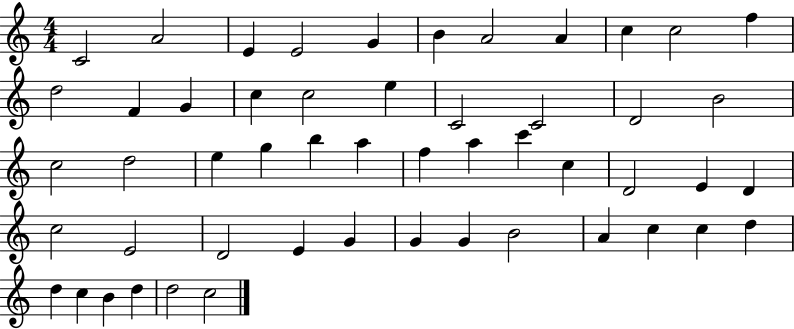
{
  \clef treble
  \numericTimeSignature
  \time 4/4
  \key c \major
  c'2 a'2 | e'4 e'2 g'4 | b'4 a'2 a'4 | c''4 c''2 f''4 | \break d''2 f'4 g'4 | c''4 c''2 e''4 | c'2 c'2 | d'2 b'2 | \break c''2 d''2 | e''4 g''4 b''4 a''4 | f''4 a''4 c'''4 c''4 | d'2 e'4 d'4 | \break c''2 e'2 | d'2 e'4 g'4 | g'4 g'4 b'2 | a'4 c''4 c''4 d''4 | \break d''4 c''4 b'4 d''4 | d''2 c''2 | \bar "|."
}